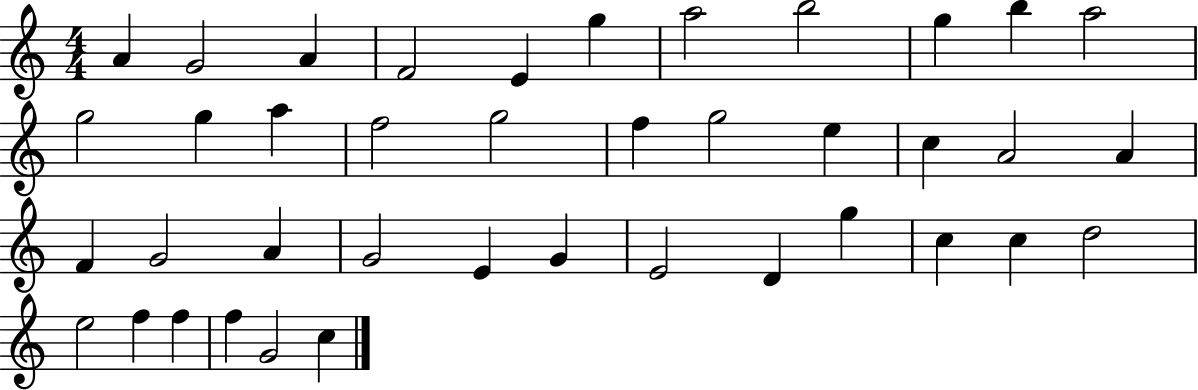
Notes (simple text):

A4/q G4/h A4/q F4/h E4/q G5/q A5/h B5/h G5/q B5/q A5/h G5/h G5/q A5/q F5/h G5/h F5/q G5/h E5/q C5/q A4/h A4/q F4/q G4/h A4/q G4/h E4/q G4/q E4/h D4/q G5/q C5/q C5/q D5/h E5/h F5/q F5/q F5/q G4/h C5/q